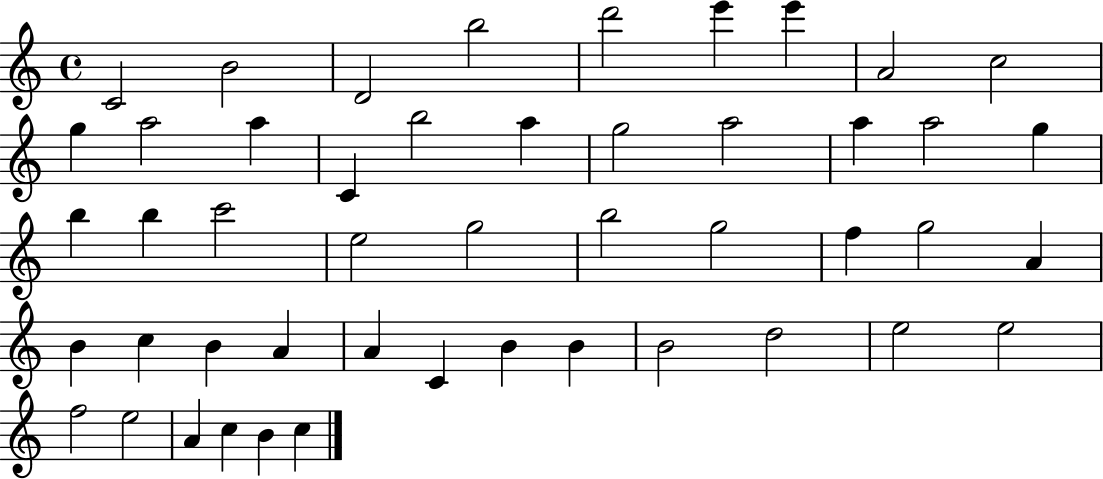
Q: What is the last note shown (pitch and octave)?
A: C5